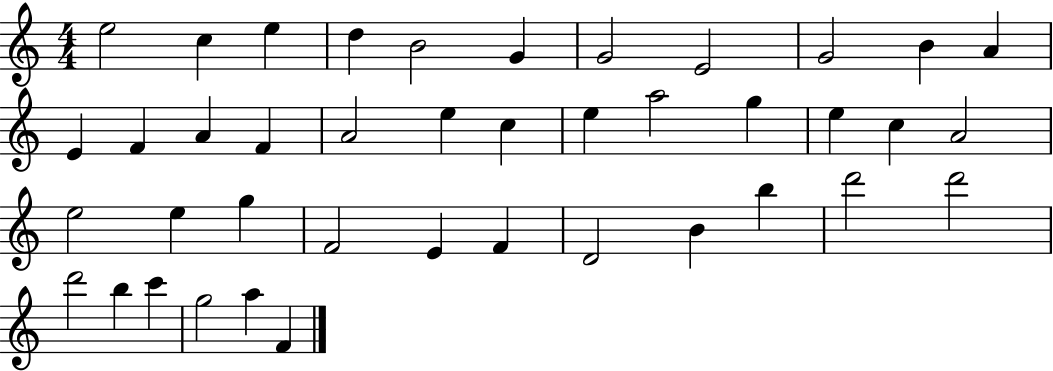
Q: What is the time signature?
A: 4/4